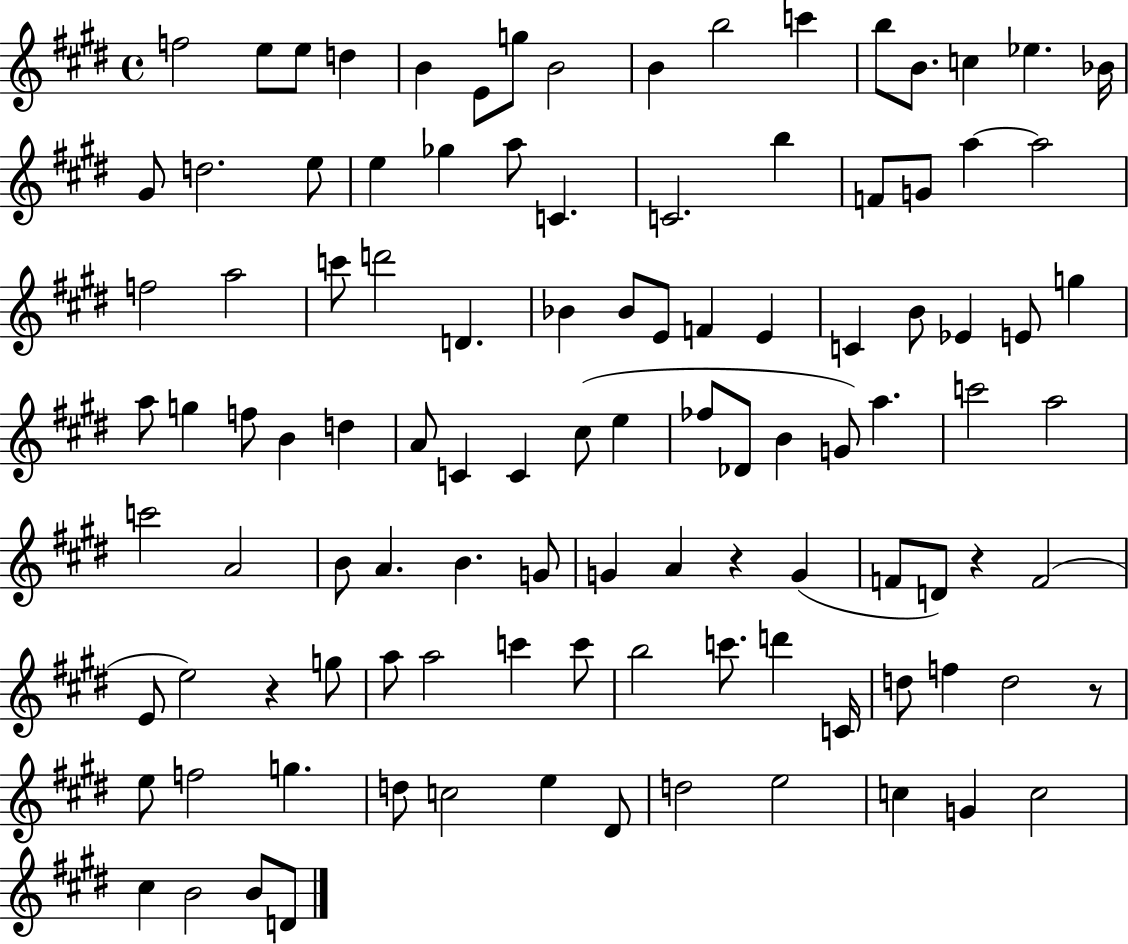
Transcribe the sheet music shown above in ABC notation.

X:1
T:
M:C
L:1/8
K:E
=f4 e e =d2 | B2 E =g B4 | B2 b4 =c'2 | b B3/2 =c2 _e3 _B/2 |
G =d6 e | e2 _g2 a =C3 | =C6 b2 | =F =G a2- a4 |
=f4 a4 | =c' =d'4 =D3 | _B2 _B E =F2 E2 | =C2 B _E2 =E =g2 |
a =g2 =f B2 =d2 | A =C2 =C2 (^c e2 | _f _D B2 =G) a3 | =c'4 a4 |
=c'4 A4 | B A3 B3 =G | =G2 A2 z2 (=G2 | =F =D) z2 (=F4 |
E e4) z2 =g | a a4 =c'2 =c' | b4 =c'3/2 =d'2 =C/2 | =d =f2 =d4 z |
e =f4 =g3 | =d =c4 e2 ^D | =d4 e4 | =c2 =G2 =c4 |
c2 B4 B =D |]